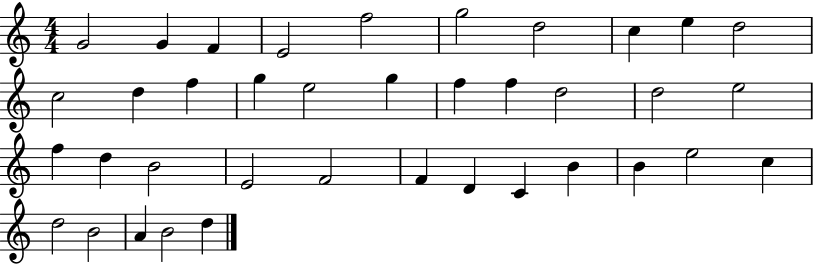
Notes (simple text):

G4/h G4/q F4/q E4/h F5/h G5/h D5/h C5/q E5/q D5/h C5/h D5/q F5/q G5/q E5/h G5/q F5/q F5/q D5/h D5/h E5/h F5/q D5/q B4/h E4/h F4/h F4/q D4/q C4/q B4/q B4/q E5/h C5/q D5/h B4/h A4/q B4/h D5/q